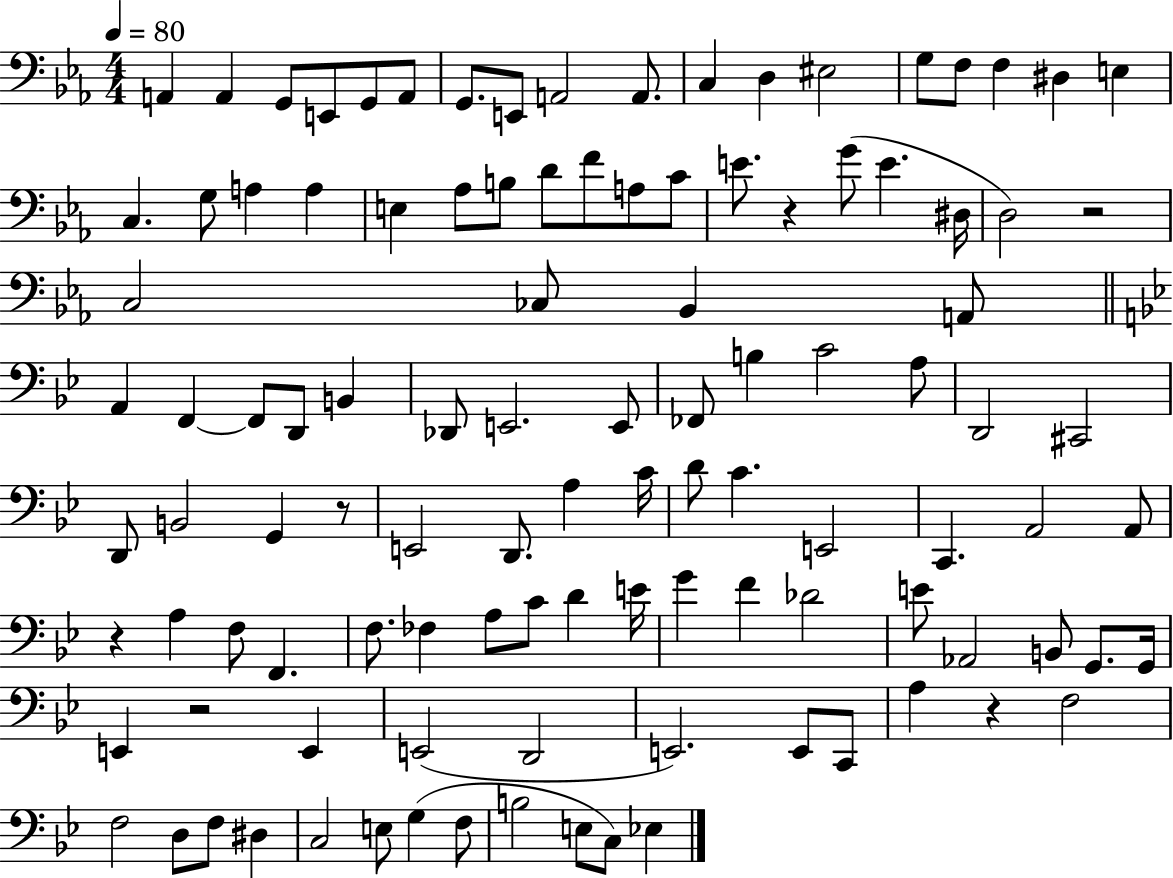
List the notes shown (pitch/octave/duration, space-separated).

A2/q A2/q G2/e E2/e G2/e A2/e G2/e. E2/e A2/h A2/e. C3/q D3/q E#3/h G3/e F3/e F3/q D#3/q E3/q C3/q. G3/e A3/q A3/q E3/q Ab3/e B3/e D4/e F4/e A3/e C4/e E4/e. R/q G4/e E4/q. D#3/s D3/h R/h C3/h Cb3/e Bb2/q A2/e A2/q F2/q F2/e D2/e B2/q Db2/e E2/h. E2/e Fb2/e B3/q C4/h A3/e D2/h C#2/h D2/e B2/h G2/q R/e E2/h D2/e. A3/q C4/s D4/e C4/q. E2/h C2/q. A2/h A2/e R/q A3/q F3/e F2/q. F3/e. Fb3/q A3/e C4/e D4/q E4/s G4/q F4/q Db4/h E4/e Ab2/h B2/e G2/e. G2/s E2/q R/h E2/q E2/h D2/h E2/h. E2/e C2/e A3/q R/q F3/h F3/h D3/e F3/e D#3/q C3/h E3/e G3/q F3/e B3/h E3/e C3/e Eb3/q